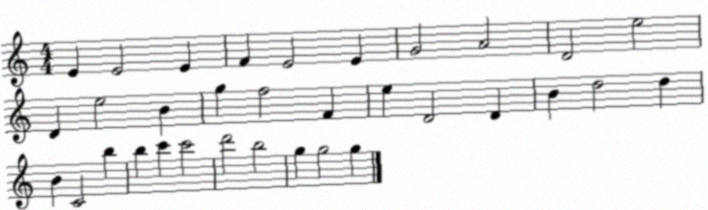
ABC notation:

X:1
T:
M:4/4
L:1/8
K:C
E2 E4 E2 | F2 E4 E2 | G4 A4 | D4 e4 |
D2 e4 B2 | g2 f4 F2 | e2 D4 D2 | B2 d4 d2 |
B2 C4 b2 | b2 c'2 c'4 | d'4 b4 | g2 g4 g2 |]